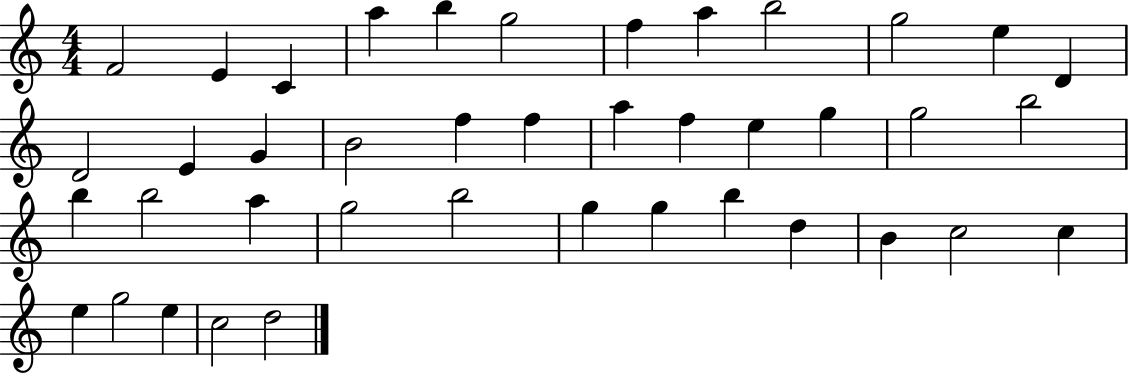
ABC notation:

X:1
T:
M:4/4
L:1/8
K:C
F4 E2 C2 | a2 b2 g4 | f2 a2 b4 | g4 e2 D2 |
D4 E2 G2 | B4 f2 f2 | a2 f2 e2 g2 | g4 b4 |
b2 b4 a2 | g4 b4 | g2 g2 b2 d2 | B2 c4 c2 |
e2 g4 e2 | c4 d4 |]